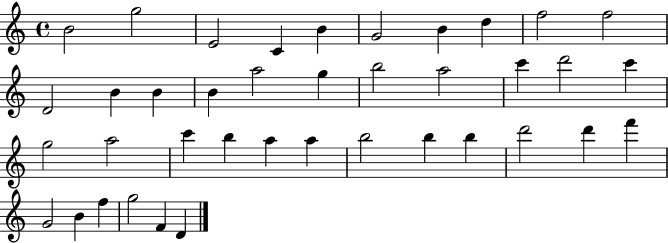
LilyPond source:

{
  \clef treble
  \time 4/4
  \defaultTimeSignature
  \key c \major
  b'2 g''2 | e'2 c'4 b'4 | g'2 b'4 d''4 | f''2 f''2 | \break d'2 b'4 b'4 | b'4 a''2 g''4 | b''2 a''2 | c'''4 d'''2 c'''4 | \break g''2 a''2 | c'''4 b''4 a''4 a''4 | b''2 b''4 b''4 | d'''2 d'''4 f'''4 | \break g'2 b'4 f''4 | g''2 f'4 d'4 | \bar "|."
}